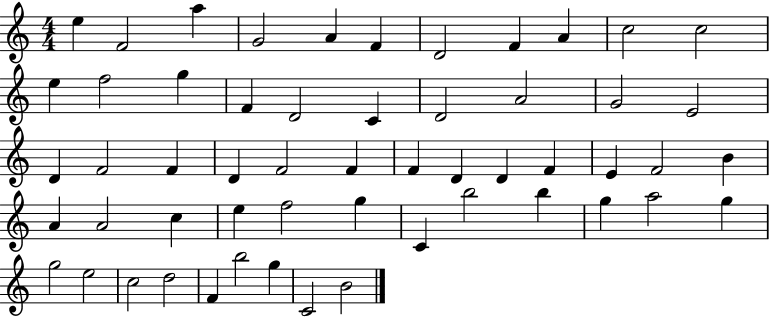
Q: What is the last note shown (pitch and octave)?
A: B4